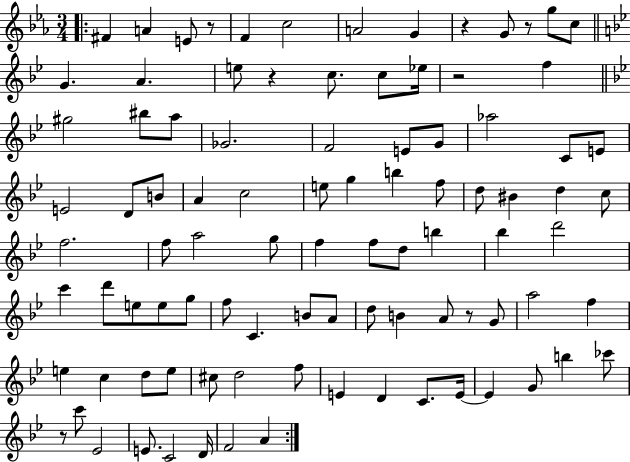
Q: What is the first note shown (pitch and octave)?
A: F#4